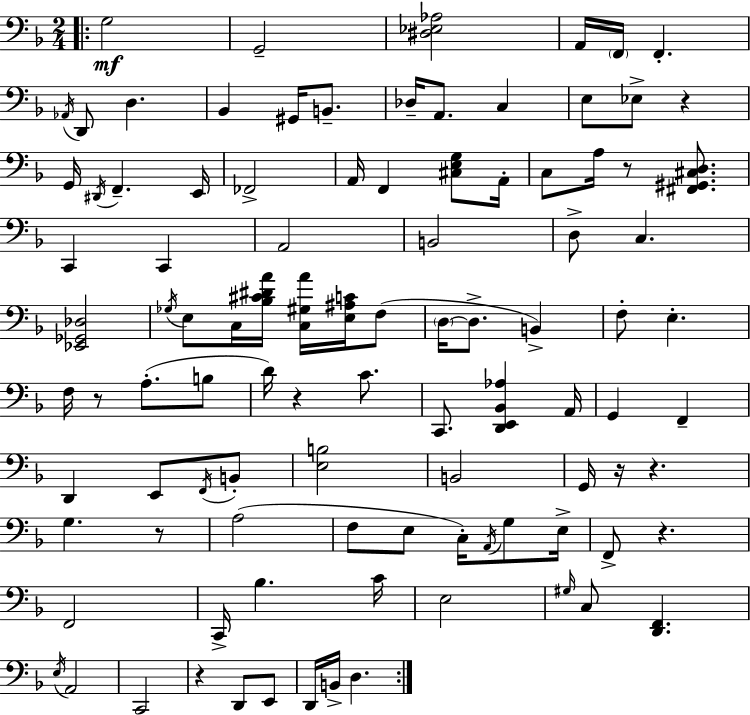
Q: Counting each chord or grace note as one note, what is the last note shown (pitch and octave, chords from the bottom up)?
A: D3